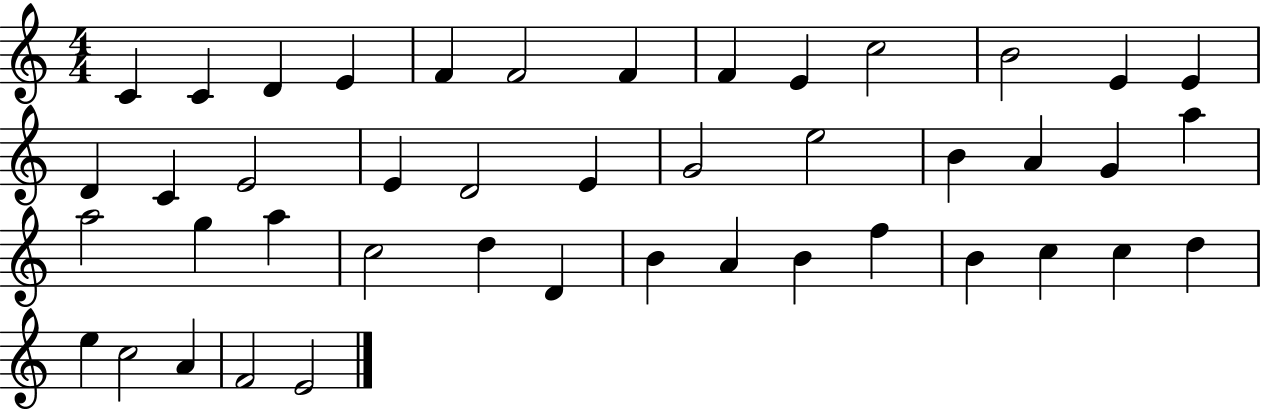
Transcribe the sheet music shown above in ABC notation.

X:1
T:
M:4/4
L:1/8
K:C
C2 C2 D2 E2 | F2 F4 F2 | F2 E2 c4 | B4 E2 E2 |
D2 C2 E4 | E2 D4 E2 | G4 e4 | B2 A2 G2 a2 |
a4 g2 a2 | c4 d2 D2 | B2 A2 B2 f2 | B2 c2 c2 d2 |
e2 c4 A2 | F4 E4 |]